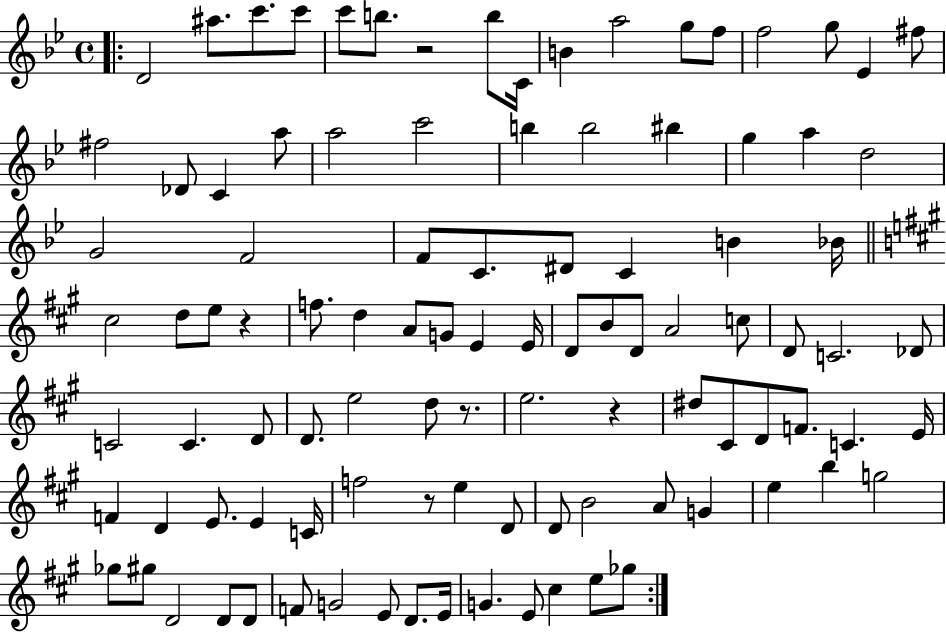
X:1
T:
M:C
L:1/8
K:Bb
|: D4 ^a3/2 c'3/2 c' | c' =b3/2 z4 =b C/2 | =B2 a4 g f | f4 g E2 ^f |
^f4 _D C2 a | a4 c'4 | =b2 =b4 ^b2 | g2 a2 d4 |
G4 F4 | F C3/2 ^D C2 =B2 _B/2 ||
K:A
c4 d e z2 | =f3/2 d2 A =G E2 E/2 | D B D A4 =c | D =C6 _D |
=C4 =C3 D | D3/2 e4 d z3/2 | e6 z2 | ^d C =D =F3/2 =C3 E/2 |
=F2 D2 E3/2 E2 =C/2 | =f4 z e2 D | D B4 A =G2 | e2 b2 =g4 |
_g ^g D4 D D | =F =G4 E D3/2 E/2 | =G3 E c2 e _g :|